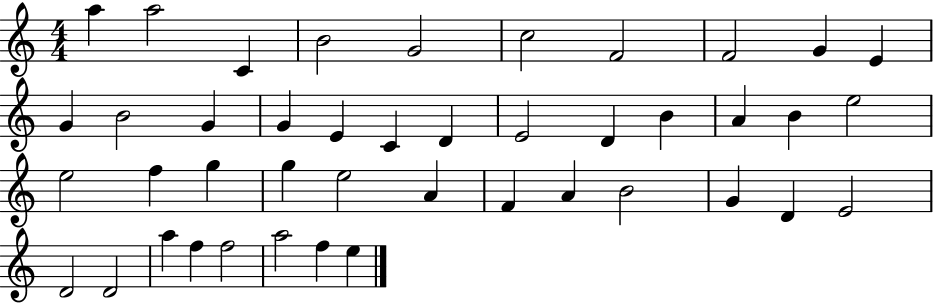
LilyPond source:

{
  \clef treble
  \numericTimeSignature
  \time 4/4
  \key c \major
  a''4 a''2 c'4 | b'2 g'2 | c''2 f'2 | f'2 g'4 e'4 | \break g'4 b'2 g'4 | g'4 e'4 c'4 d'4 | e'2 d'4 b'4 | a'4 b'4 e''2 | \break e''2 f''4 g''4 | g''4 e''2 a'4 | f'4 a'4 b'2 | g'4 d'4 e'2 | \break d'2 d'2 | a''4 f''4 f''2 | a''2 f''4 e''4 | \bar "|."
}